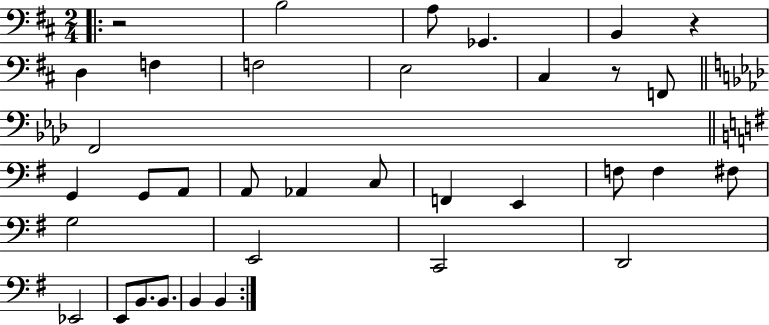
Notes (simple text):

R/h B3/h A3/e Gb2/q. B2/q R/q D3/q F3/q F3/h E3/h C#3/q R/e F2/e F2/h G2/q G2/e A2/e A2/e Ab2/q C3/e F2/q E2/q F3/e F3/q F#3/e G3/h E2/h C2/h D2/h Eb2/h E2/e B2/e. B2/e. B2/q B2/q